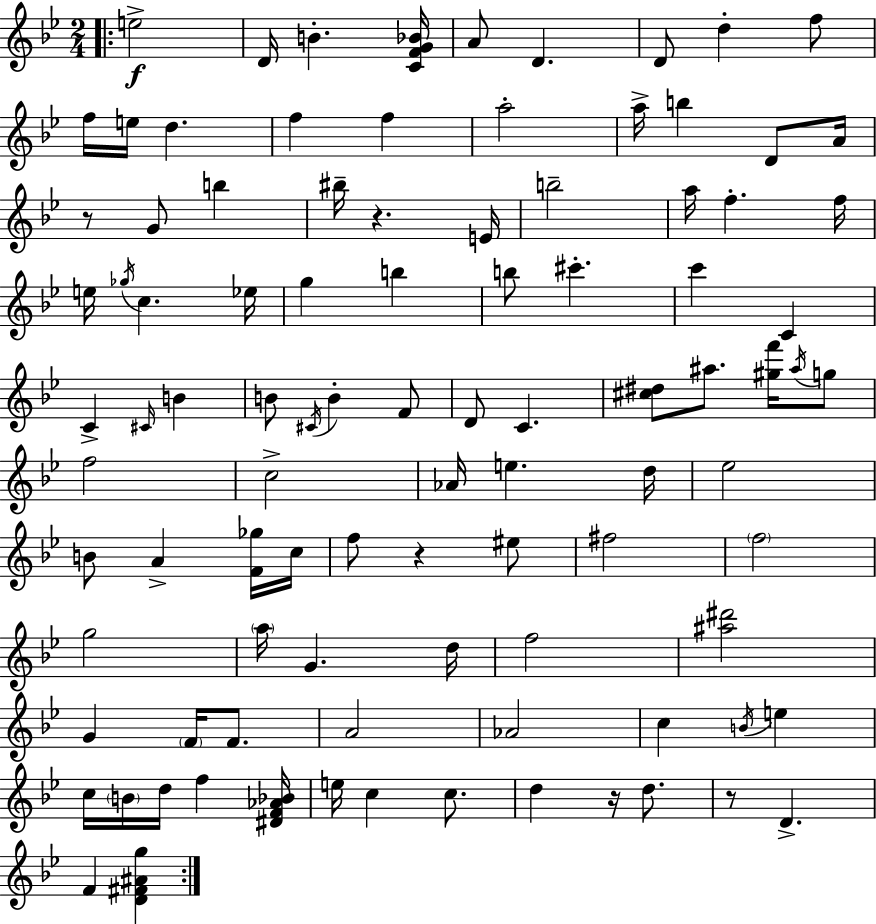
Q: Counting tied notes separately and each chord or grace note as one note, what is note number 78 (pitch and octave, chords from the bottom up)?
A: B4